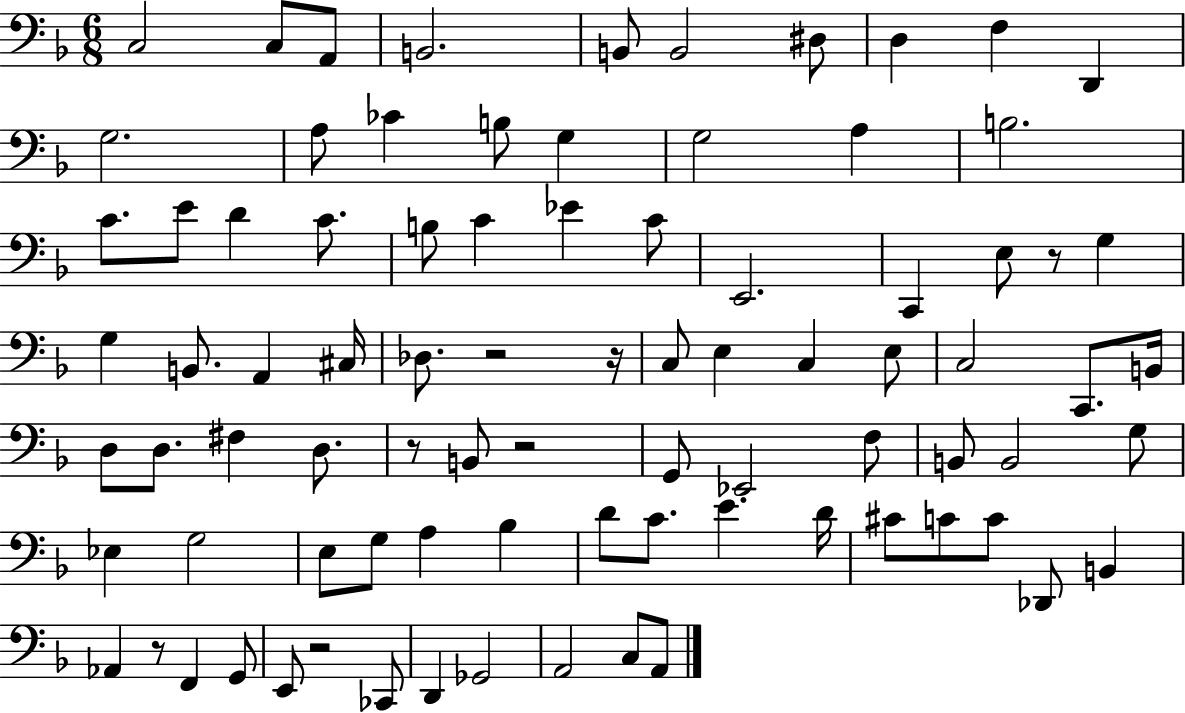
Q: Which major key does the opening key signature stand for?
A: F major